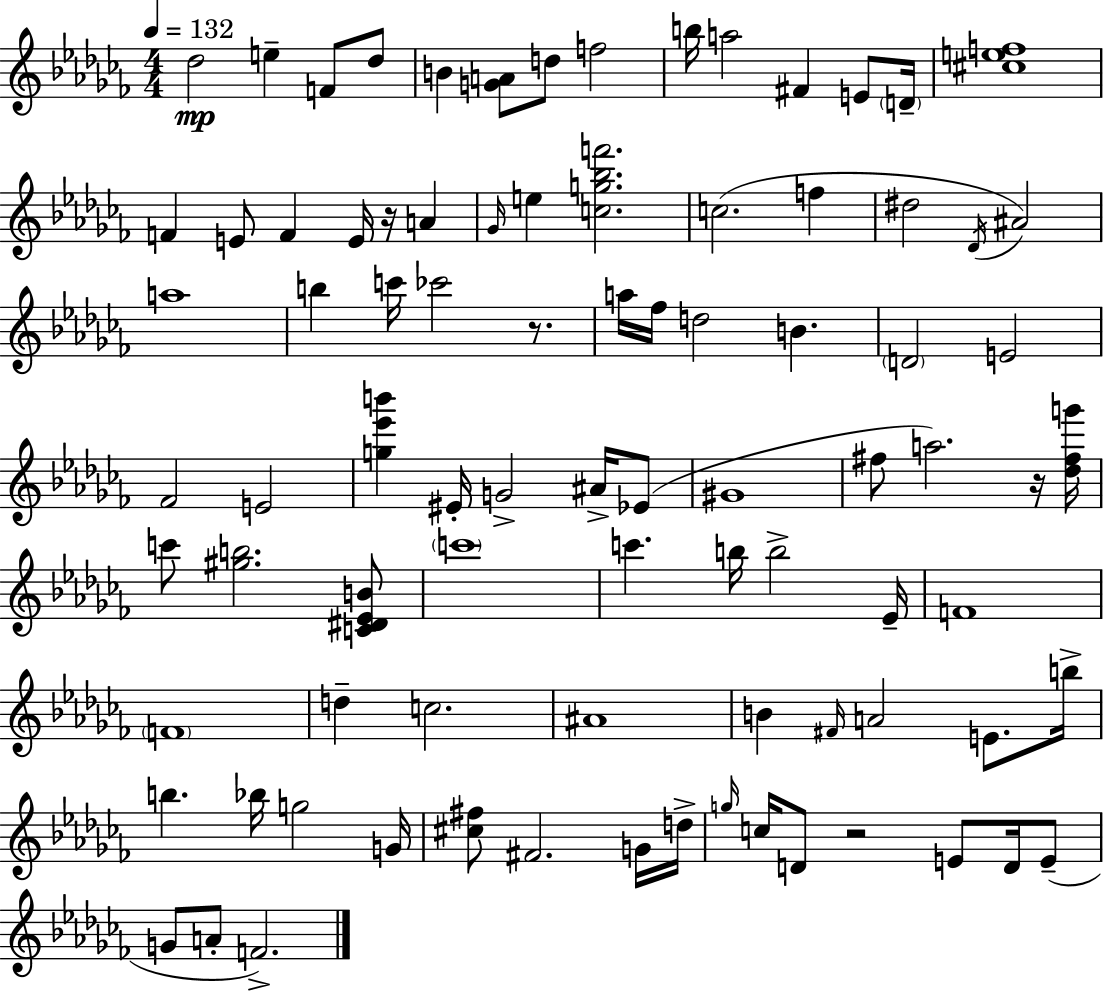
X:1
T:
M:4/4
L:1/8
Q:1/4=132
K:Abm
!mp!d4 !tenuto!=e2 =F d | =B2 [=G=A] =d =f4 | =b/2 =a4 ^F2 =E !tenuto!=D/2 | [^c=e=f]8 |
=F2 =E =F2 =E/2 z/2 =A2 | {G/2} =e2 [=c=gb=f']6 | (=c6 =f2 | ^d4 {/_D/2} ^A4) |
=a8 | =b2 =c'/2 _c'4 z3/2 | =a/2 f/2 =d4 =B3 | =D4 =E4 |
F4 =E4 | [=ge'=b']2 .^E/2 !accent!=G4 !accent!^A/2 (_E | ^G8 | ^f =a6) z/2 [d^f=g']/2 |
=c' [^g=b]6 [=C^DE=B] | =c'8 | =c'3 =b/2 !accent!=b4 !tenuto!E/2 | =F8 |
=F8 | !tenuto!=d2 =c6 | ^A8 | =B2 {^F/2} =A4 =E3/2 !accent!=b/2 |
=b3 _b/2 =g4 =G/2 | [^c^f] ^F6 =G/2 !accent!=d/2 | {=g/2} =c/2 =D z4 =E =D/2 (!tenuto!=E | =G .=A !accent!=F6) |]